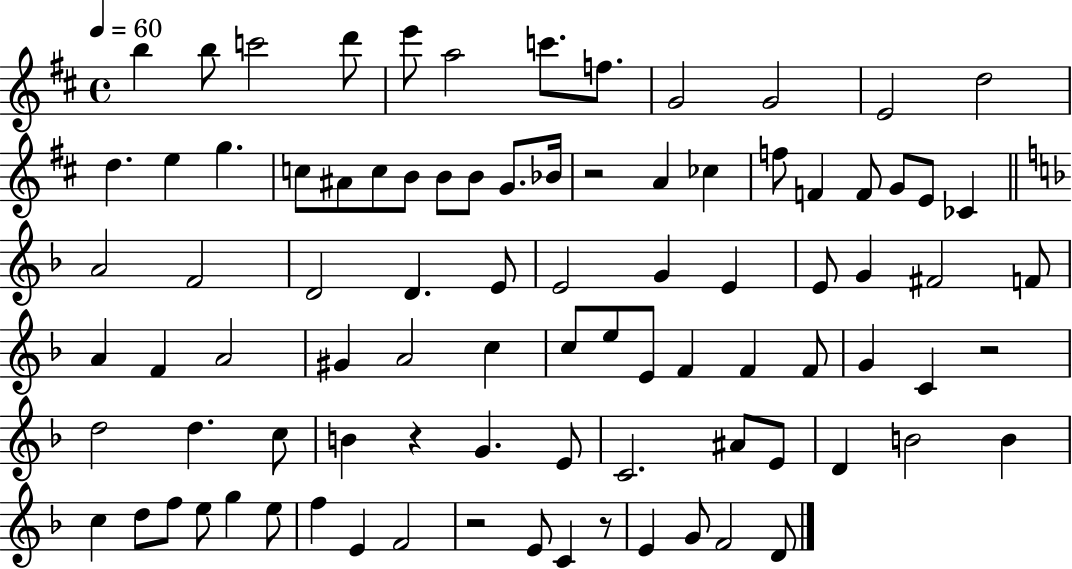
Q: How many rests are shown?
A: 5